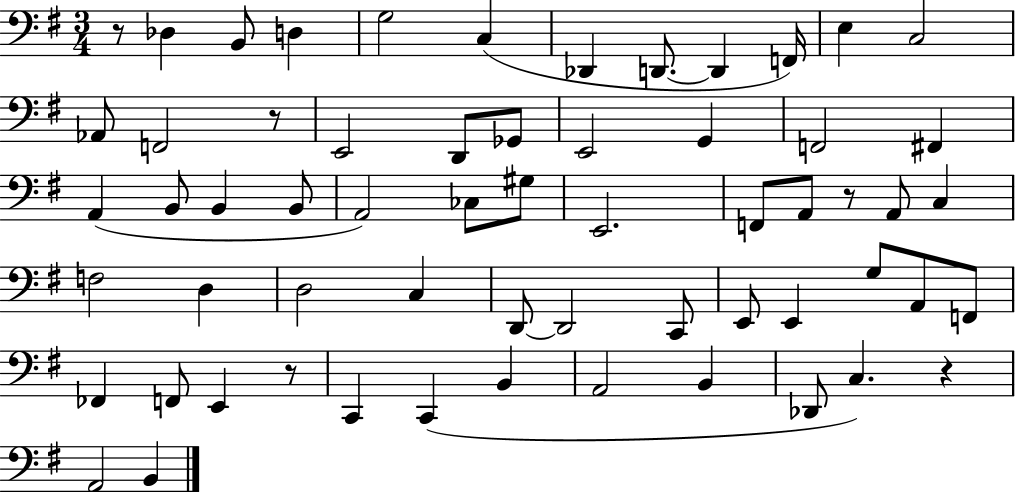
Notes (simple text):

R/e Db3/q B2/e D3/q G3/h C3/q Db2/q D2/e. D2/q F2/s E3/q C3/h Ab2/e F2/h R/e E2/h D2/e Gb2/e E2/h G2/q F2/h F#2/q A2/q B2/e B2/q B2/e A2/h Cb3/e G#3/e E2/h. F2/e A2/e R/e A2/e C3/q F3/h D3/q D3/h C3/q D2/e D2/h C2/e E2/e E2/q G3/e A2/e F2/e Fb2/q F2/e E2/q R/e C2/q C2/q B2/q A2/h B2/q Db2/e C3/q. R/q A2/h B2/q